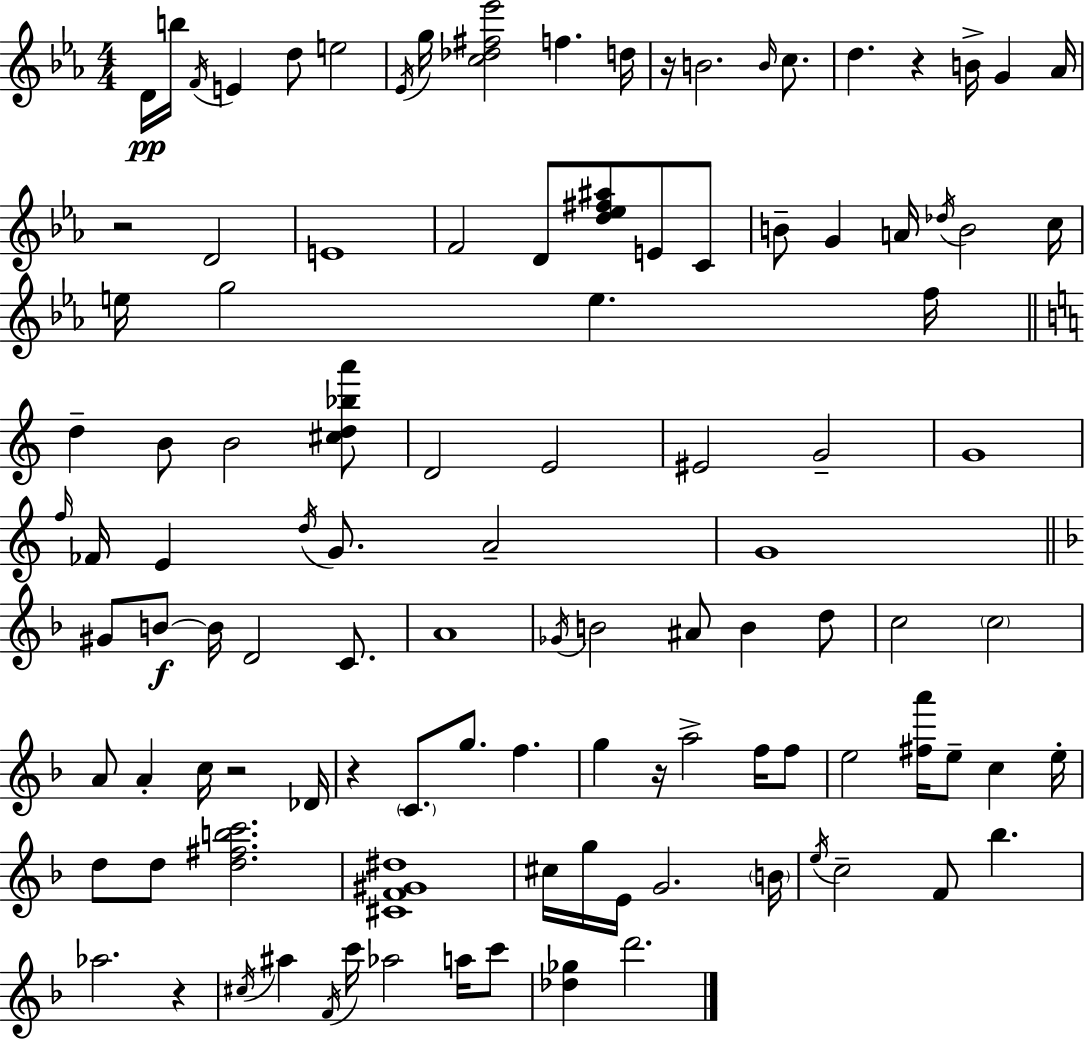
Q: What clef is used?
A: treble